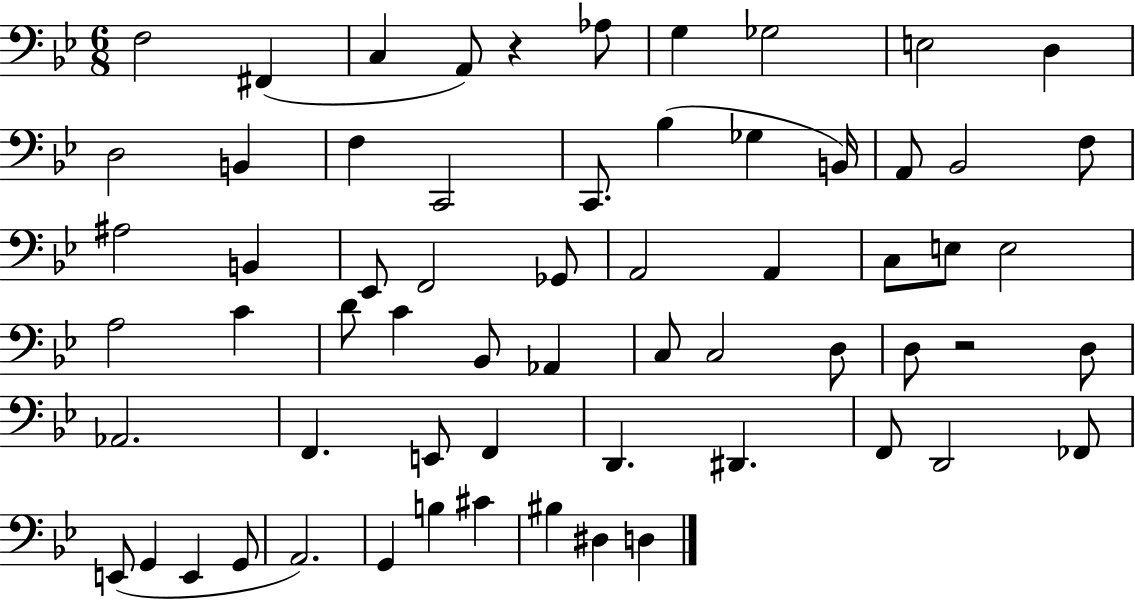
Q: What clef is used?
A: bass